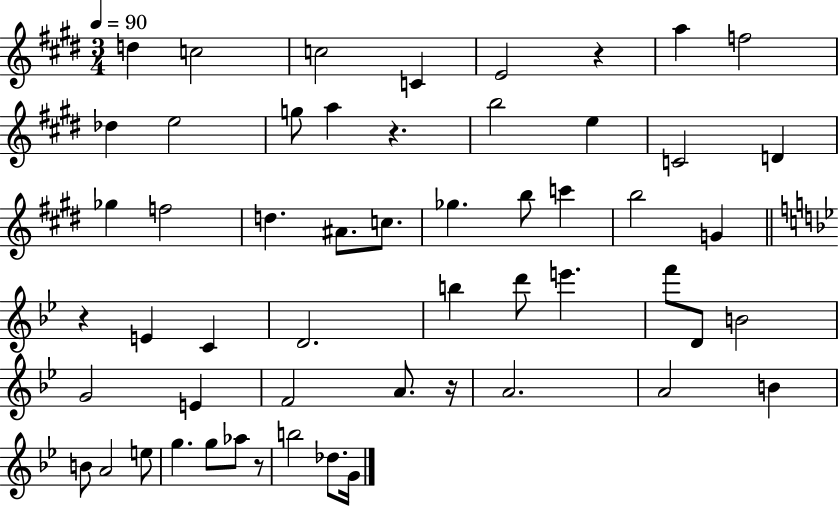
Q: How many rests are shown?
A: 5